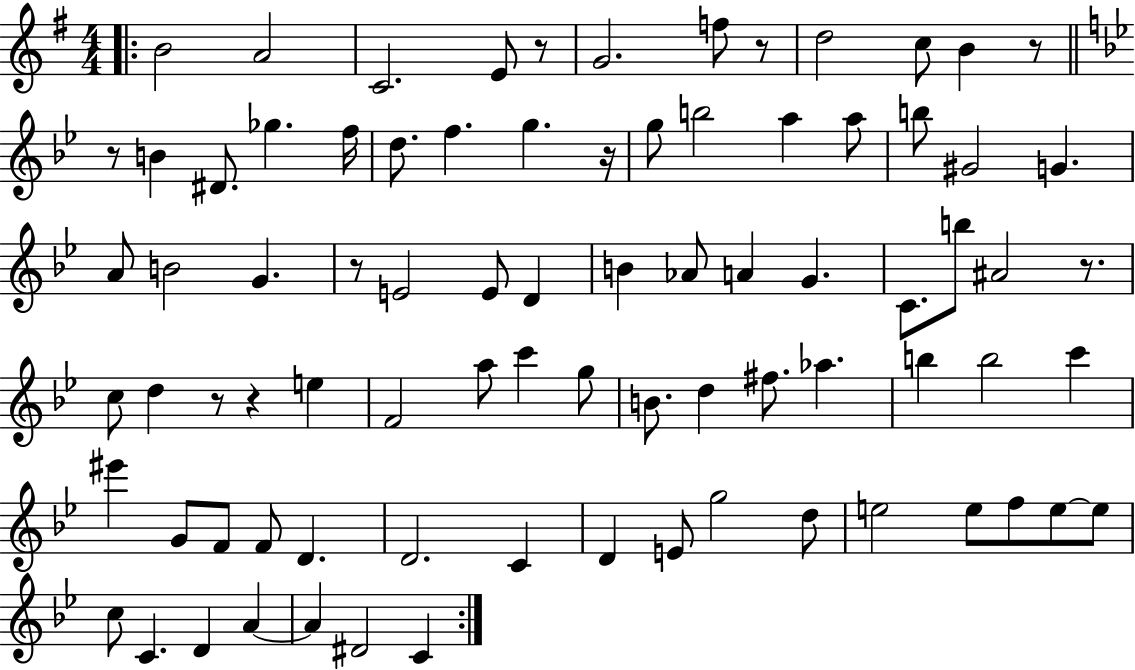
{
  \clef treble
  \numericTimeSignature
  \time 4/4
  \key g \major
  \repeat volta 2 { \bar ".|:" b'2 a'2 | c'2. e'8 r8 | g'2. f''8 r8 | d''2 c''8 b'4 r8 | \break \bar "||" \break \key bes \major r8 b'4 dis'8. ges''4. f''16 | d''8. f''4. g''4. r16 | g''8 b''2 a''4 a''8 | b''8 gis'2 g'4. | \break a'8 b'2 g'4. | r8 e'2 e'8 d'4 | b'4 aes'8 a'4 g'4. | c'8. b''8 ais'2 r8. | \break c''8 d''4 r8 r4 e''4 | f'2 a''8 c'''4 g''8 | b'8. d''4 fis''8. aes''4. | b''4 b''2 c'''4 | \break eis'''4 g'8 f'8 f'8 d'4. | d'2. c'4 | d'4 e'8 g''2 d''8 | e''2 e''8 f''8 e''8~ e''8 | \break c''8 c'4. d'4 a'4~ | a'4 dis'2 c'4 | }
}